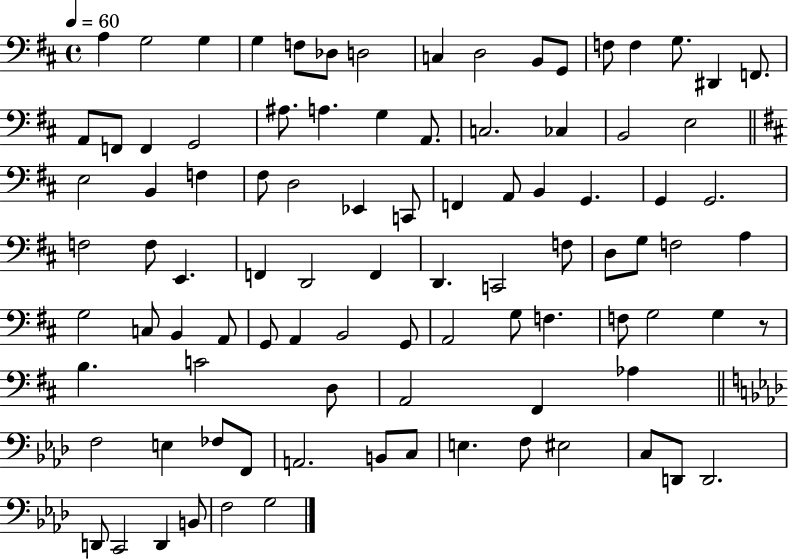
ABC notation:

X:1
T:
M:C
L:1/8
Q:1/4=60
K:D clef=bass
A,2 G,4 G,2 | G,2 =F, _D, =D,4 | =C,2 D,4 B,, G,, | =F, =F,2 G,3/2 ^D,,2 =F,,3/2 |
A,, =F,, =F,,2 G,,4 | ^A,3/2 =A,3 G,2 =A,,3/2 | =C,6 _C,2 | B,,4 E,4 ||
K:D clef=bass
E,4 B,,2 =F,2 | F, D,4 _E,,2 =C,, | =F,,2 A,, B,,2 G,,3 | G,,2 G,,6 |
=F,4 =F, E,,3 | =F,,2 D,,4 =F,,2 | D,,3 =C,,4 =F, | D, G, =F,4 A,2 |
G,4 =C, B,,2 A,, | G,, A,,2 B,,4 G,, | A,,4 G, =F,3 | =F, G,4 G,2 z |
B,3 =C4 D, | A,,4 F,,2 _A,2 ||
K:Ab clef=bass
F,4 =E,2 _F, =F,, | =A,,6 =B,, C, | =E,3 F, ^E,4 | C, =D,, =D,,6 |
=D,, C,,4 =D,,2 =B,, | F,4 G,4 |]